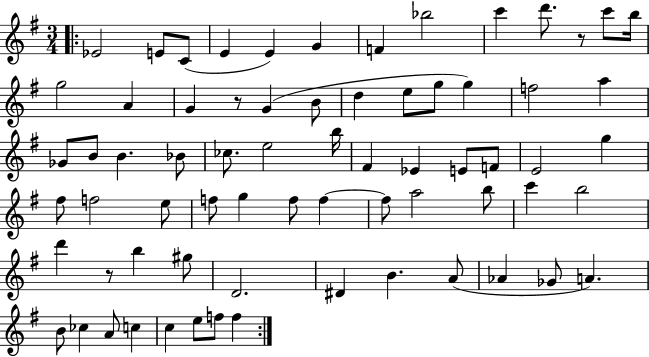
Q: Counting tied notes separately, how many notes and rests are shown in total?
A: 69